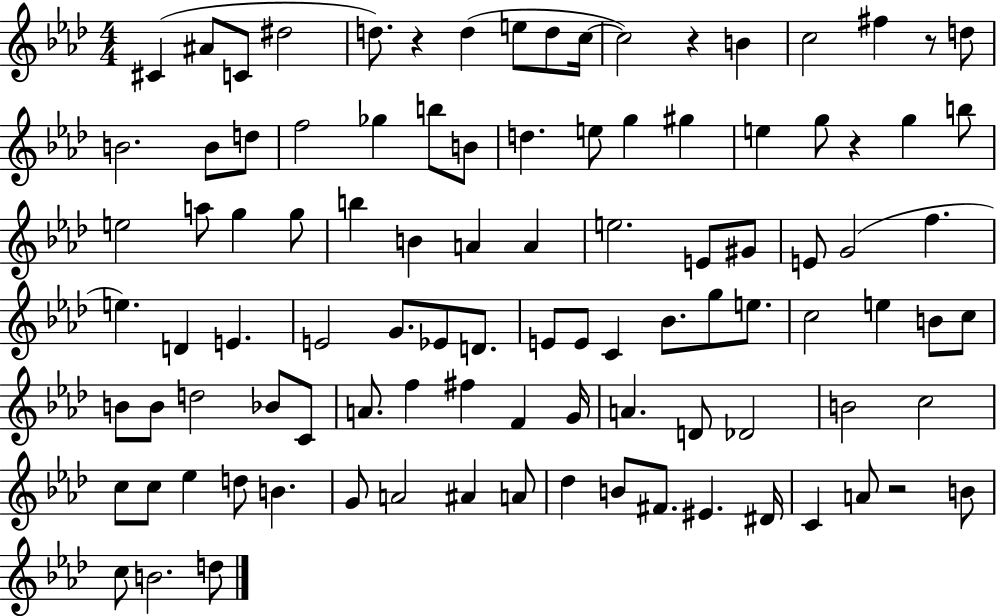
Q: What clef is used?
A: treble